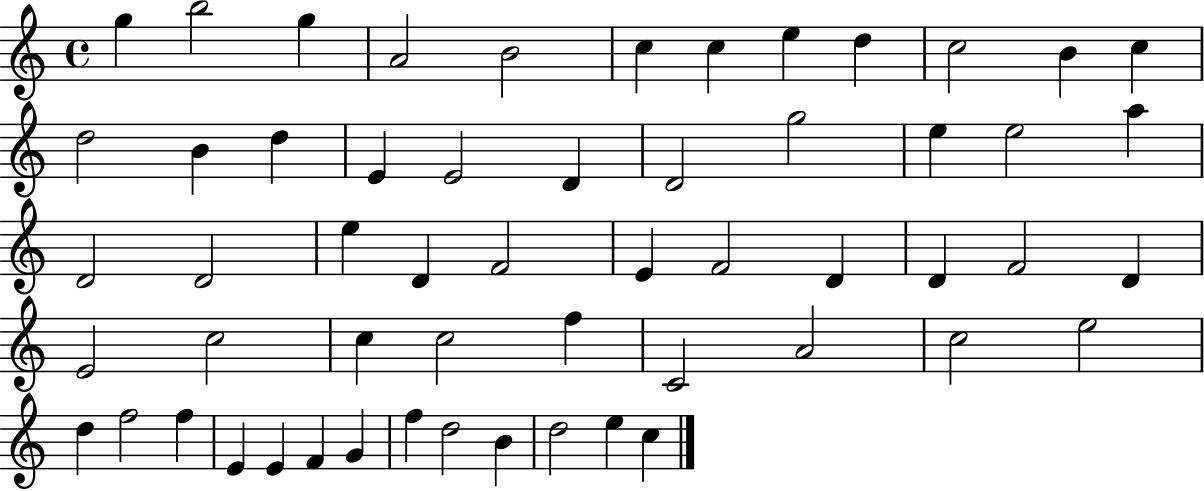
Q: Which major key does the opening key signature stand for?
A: C major